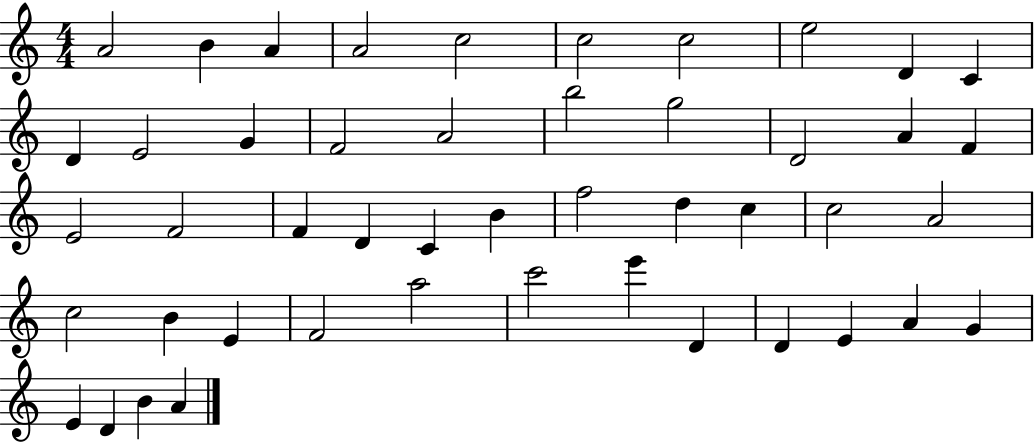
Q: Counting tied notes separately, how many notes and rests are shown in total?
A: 47